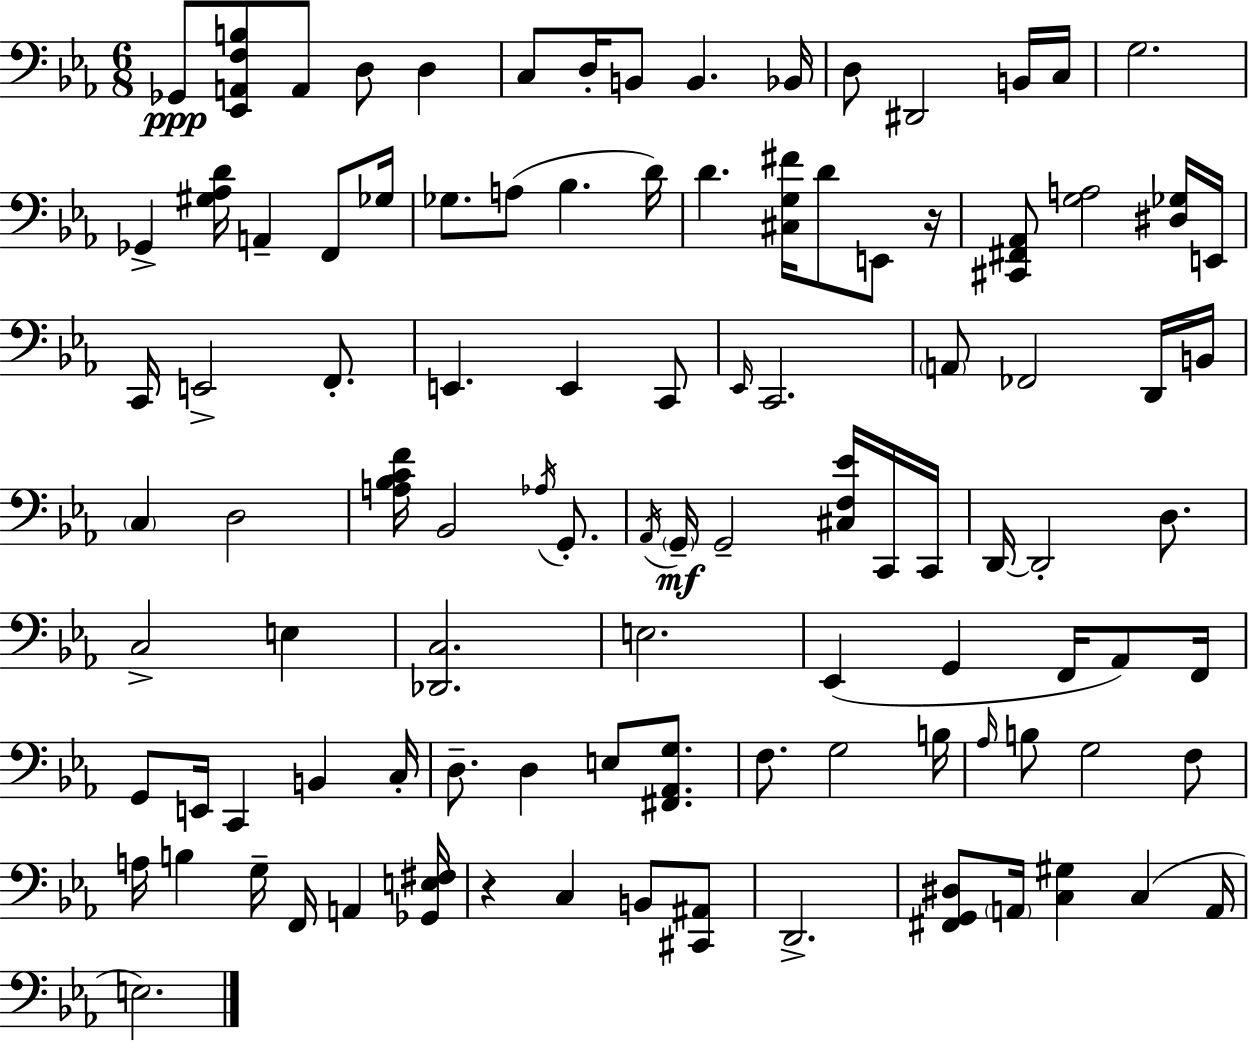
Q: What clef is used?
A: bass